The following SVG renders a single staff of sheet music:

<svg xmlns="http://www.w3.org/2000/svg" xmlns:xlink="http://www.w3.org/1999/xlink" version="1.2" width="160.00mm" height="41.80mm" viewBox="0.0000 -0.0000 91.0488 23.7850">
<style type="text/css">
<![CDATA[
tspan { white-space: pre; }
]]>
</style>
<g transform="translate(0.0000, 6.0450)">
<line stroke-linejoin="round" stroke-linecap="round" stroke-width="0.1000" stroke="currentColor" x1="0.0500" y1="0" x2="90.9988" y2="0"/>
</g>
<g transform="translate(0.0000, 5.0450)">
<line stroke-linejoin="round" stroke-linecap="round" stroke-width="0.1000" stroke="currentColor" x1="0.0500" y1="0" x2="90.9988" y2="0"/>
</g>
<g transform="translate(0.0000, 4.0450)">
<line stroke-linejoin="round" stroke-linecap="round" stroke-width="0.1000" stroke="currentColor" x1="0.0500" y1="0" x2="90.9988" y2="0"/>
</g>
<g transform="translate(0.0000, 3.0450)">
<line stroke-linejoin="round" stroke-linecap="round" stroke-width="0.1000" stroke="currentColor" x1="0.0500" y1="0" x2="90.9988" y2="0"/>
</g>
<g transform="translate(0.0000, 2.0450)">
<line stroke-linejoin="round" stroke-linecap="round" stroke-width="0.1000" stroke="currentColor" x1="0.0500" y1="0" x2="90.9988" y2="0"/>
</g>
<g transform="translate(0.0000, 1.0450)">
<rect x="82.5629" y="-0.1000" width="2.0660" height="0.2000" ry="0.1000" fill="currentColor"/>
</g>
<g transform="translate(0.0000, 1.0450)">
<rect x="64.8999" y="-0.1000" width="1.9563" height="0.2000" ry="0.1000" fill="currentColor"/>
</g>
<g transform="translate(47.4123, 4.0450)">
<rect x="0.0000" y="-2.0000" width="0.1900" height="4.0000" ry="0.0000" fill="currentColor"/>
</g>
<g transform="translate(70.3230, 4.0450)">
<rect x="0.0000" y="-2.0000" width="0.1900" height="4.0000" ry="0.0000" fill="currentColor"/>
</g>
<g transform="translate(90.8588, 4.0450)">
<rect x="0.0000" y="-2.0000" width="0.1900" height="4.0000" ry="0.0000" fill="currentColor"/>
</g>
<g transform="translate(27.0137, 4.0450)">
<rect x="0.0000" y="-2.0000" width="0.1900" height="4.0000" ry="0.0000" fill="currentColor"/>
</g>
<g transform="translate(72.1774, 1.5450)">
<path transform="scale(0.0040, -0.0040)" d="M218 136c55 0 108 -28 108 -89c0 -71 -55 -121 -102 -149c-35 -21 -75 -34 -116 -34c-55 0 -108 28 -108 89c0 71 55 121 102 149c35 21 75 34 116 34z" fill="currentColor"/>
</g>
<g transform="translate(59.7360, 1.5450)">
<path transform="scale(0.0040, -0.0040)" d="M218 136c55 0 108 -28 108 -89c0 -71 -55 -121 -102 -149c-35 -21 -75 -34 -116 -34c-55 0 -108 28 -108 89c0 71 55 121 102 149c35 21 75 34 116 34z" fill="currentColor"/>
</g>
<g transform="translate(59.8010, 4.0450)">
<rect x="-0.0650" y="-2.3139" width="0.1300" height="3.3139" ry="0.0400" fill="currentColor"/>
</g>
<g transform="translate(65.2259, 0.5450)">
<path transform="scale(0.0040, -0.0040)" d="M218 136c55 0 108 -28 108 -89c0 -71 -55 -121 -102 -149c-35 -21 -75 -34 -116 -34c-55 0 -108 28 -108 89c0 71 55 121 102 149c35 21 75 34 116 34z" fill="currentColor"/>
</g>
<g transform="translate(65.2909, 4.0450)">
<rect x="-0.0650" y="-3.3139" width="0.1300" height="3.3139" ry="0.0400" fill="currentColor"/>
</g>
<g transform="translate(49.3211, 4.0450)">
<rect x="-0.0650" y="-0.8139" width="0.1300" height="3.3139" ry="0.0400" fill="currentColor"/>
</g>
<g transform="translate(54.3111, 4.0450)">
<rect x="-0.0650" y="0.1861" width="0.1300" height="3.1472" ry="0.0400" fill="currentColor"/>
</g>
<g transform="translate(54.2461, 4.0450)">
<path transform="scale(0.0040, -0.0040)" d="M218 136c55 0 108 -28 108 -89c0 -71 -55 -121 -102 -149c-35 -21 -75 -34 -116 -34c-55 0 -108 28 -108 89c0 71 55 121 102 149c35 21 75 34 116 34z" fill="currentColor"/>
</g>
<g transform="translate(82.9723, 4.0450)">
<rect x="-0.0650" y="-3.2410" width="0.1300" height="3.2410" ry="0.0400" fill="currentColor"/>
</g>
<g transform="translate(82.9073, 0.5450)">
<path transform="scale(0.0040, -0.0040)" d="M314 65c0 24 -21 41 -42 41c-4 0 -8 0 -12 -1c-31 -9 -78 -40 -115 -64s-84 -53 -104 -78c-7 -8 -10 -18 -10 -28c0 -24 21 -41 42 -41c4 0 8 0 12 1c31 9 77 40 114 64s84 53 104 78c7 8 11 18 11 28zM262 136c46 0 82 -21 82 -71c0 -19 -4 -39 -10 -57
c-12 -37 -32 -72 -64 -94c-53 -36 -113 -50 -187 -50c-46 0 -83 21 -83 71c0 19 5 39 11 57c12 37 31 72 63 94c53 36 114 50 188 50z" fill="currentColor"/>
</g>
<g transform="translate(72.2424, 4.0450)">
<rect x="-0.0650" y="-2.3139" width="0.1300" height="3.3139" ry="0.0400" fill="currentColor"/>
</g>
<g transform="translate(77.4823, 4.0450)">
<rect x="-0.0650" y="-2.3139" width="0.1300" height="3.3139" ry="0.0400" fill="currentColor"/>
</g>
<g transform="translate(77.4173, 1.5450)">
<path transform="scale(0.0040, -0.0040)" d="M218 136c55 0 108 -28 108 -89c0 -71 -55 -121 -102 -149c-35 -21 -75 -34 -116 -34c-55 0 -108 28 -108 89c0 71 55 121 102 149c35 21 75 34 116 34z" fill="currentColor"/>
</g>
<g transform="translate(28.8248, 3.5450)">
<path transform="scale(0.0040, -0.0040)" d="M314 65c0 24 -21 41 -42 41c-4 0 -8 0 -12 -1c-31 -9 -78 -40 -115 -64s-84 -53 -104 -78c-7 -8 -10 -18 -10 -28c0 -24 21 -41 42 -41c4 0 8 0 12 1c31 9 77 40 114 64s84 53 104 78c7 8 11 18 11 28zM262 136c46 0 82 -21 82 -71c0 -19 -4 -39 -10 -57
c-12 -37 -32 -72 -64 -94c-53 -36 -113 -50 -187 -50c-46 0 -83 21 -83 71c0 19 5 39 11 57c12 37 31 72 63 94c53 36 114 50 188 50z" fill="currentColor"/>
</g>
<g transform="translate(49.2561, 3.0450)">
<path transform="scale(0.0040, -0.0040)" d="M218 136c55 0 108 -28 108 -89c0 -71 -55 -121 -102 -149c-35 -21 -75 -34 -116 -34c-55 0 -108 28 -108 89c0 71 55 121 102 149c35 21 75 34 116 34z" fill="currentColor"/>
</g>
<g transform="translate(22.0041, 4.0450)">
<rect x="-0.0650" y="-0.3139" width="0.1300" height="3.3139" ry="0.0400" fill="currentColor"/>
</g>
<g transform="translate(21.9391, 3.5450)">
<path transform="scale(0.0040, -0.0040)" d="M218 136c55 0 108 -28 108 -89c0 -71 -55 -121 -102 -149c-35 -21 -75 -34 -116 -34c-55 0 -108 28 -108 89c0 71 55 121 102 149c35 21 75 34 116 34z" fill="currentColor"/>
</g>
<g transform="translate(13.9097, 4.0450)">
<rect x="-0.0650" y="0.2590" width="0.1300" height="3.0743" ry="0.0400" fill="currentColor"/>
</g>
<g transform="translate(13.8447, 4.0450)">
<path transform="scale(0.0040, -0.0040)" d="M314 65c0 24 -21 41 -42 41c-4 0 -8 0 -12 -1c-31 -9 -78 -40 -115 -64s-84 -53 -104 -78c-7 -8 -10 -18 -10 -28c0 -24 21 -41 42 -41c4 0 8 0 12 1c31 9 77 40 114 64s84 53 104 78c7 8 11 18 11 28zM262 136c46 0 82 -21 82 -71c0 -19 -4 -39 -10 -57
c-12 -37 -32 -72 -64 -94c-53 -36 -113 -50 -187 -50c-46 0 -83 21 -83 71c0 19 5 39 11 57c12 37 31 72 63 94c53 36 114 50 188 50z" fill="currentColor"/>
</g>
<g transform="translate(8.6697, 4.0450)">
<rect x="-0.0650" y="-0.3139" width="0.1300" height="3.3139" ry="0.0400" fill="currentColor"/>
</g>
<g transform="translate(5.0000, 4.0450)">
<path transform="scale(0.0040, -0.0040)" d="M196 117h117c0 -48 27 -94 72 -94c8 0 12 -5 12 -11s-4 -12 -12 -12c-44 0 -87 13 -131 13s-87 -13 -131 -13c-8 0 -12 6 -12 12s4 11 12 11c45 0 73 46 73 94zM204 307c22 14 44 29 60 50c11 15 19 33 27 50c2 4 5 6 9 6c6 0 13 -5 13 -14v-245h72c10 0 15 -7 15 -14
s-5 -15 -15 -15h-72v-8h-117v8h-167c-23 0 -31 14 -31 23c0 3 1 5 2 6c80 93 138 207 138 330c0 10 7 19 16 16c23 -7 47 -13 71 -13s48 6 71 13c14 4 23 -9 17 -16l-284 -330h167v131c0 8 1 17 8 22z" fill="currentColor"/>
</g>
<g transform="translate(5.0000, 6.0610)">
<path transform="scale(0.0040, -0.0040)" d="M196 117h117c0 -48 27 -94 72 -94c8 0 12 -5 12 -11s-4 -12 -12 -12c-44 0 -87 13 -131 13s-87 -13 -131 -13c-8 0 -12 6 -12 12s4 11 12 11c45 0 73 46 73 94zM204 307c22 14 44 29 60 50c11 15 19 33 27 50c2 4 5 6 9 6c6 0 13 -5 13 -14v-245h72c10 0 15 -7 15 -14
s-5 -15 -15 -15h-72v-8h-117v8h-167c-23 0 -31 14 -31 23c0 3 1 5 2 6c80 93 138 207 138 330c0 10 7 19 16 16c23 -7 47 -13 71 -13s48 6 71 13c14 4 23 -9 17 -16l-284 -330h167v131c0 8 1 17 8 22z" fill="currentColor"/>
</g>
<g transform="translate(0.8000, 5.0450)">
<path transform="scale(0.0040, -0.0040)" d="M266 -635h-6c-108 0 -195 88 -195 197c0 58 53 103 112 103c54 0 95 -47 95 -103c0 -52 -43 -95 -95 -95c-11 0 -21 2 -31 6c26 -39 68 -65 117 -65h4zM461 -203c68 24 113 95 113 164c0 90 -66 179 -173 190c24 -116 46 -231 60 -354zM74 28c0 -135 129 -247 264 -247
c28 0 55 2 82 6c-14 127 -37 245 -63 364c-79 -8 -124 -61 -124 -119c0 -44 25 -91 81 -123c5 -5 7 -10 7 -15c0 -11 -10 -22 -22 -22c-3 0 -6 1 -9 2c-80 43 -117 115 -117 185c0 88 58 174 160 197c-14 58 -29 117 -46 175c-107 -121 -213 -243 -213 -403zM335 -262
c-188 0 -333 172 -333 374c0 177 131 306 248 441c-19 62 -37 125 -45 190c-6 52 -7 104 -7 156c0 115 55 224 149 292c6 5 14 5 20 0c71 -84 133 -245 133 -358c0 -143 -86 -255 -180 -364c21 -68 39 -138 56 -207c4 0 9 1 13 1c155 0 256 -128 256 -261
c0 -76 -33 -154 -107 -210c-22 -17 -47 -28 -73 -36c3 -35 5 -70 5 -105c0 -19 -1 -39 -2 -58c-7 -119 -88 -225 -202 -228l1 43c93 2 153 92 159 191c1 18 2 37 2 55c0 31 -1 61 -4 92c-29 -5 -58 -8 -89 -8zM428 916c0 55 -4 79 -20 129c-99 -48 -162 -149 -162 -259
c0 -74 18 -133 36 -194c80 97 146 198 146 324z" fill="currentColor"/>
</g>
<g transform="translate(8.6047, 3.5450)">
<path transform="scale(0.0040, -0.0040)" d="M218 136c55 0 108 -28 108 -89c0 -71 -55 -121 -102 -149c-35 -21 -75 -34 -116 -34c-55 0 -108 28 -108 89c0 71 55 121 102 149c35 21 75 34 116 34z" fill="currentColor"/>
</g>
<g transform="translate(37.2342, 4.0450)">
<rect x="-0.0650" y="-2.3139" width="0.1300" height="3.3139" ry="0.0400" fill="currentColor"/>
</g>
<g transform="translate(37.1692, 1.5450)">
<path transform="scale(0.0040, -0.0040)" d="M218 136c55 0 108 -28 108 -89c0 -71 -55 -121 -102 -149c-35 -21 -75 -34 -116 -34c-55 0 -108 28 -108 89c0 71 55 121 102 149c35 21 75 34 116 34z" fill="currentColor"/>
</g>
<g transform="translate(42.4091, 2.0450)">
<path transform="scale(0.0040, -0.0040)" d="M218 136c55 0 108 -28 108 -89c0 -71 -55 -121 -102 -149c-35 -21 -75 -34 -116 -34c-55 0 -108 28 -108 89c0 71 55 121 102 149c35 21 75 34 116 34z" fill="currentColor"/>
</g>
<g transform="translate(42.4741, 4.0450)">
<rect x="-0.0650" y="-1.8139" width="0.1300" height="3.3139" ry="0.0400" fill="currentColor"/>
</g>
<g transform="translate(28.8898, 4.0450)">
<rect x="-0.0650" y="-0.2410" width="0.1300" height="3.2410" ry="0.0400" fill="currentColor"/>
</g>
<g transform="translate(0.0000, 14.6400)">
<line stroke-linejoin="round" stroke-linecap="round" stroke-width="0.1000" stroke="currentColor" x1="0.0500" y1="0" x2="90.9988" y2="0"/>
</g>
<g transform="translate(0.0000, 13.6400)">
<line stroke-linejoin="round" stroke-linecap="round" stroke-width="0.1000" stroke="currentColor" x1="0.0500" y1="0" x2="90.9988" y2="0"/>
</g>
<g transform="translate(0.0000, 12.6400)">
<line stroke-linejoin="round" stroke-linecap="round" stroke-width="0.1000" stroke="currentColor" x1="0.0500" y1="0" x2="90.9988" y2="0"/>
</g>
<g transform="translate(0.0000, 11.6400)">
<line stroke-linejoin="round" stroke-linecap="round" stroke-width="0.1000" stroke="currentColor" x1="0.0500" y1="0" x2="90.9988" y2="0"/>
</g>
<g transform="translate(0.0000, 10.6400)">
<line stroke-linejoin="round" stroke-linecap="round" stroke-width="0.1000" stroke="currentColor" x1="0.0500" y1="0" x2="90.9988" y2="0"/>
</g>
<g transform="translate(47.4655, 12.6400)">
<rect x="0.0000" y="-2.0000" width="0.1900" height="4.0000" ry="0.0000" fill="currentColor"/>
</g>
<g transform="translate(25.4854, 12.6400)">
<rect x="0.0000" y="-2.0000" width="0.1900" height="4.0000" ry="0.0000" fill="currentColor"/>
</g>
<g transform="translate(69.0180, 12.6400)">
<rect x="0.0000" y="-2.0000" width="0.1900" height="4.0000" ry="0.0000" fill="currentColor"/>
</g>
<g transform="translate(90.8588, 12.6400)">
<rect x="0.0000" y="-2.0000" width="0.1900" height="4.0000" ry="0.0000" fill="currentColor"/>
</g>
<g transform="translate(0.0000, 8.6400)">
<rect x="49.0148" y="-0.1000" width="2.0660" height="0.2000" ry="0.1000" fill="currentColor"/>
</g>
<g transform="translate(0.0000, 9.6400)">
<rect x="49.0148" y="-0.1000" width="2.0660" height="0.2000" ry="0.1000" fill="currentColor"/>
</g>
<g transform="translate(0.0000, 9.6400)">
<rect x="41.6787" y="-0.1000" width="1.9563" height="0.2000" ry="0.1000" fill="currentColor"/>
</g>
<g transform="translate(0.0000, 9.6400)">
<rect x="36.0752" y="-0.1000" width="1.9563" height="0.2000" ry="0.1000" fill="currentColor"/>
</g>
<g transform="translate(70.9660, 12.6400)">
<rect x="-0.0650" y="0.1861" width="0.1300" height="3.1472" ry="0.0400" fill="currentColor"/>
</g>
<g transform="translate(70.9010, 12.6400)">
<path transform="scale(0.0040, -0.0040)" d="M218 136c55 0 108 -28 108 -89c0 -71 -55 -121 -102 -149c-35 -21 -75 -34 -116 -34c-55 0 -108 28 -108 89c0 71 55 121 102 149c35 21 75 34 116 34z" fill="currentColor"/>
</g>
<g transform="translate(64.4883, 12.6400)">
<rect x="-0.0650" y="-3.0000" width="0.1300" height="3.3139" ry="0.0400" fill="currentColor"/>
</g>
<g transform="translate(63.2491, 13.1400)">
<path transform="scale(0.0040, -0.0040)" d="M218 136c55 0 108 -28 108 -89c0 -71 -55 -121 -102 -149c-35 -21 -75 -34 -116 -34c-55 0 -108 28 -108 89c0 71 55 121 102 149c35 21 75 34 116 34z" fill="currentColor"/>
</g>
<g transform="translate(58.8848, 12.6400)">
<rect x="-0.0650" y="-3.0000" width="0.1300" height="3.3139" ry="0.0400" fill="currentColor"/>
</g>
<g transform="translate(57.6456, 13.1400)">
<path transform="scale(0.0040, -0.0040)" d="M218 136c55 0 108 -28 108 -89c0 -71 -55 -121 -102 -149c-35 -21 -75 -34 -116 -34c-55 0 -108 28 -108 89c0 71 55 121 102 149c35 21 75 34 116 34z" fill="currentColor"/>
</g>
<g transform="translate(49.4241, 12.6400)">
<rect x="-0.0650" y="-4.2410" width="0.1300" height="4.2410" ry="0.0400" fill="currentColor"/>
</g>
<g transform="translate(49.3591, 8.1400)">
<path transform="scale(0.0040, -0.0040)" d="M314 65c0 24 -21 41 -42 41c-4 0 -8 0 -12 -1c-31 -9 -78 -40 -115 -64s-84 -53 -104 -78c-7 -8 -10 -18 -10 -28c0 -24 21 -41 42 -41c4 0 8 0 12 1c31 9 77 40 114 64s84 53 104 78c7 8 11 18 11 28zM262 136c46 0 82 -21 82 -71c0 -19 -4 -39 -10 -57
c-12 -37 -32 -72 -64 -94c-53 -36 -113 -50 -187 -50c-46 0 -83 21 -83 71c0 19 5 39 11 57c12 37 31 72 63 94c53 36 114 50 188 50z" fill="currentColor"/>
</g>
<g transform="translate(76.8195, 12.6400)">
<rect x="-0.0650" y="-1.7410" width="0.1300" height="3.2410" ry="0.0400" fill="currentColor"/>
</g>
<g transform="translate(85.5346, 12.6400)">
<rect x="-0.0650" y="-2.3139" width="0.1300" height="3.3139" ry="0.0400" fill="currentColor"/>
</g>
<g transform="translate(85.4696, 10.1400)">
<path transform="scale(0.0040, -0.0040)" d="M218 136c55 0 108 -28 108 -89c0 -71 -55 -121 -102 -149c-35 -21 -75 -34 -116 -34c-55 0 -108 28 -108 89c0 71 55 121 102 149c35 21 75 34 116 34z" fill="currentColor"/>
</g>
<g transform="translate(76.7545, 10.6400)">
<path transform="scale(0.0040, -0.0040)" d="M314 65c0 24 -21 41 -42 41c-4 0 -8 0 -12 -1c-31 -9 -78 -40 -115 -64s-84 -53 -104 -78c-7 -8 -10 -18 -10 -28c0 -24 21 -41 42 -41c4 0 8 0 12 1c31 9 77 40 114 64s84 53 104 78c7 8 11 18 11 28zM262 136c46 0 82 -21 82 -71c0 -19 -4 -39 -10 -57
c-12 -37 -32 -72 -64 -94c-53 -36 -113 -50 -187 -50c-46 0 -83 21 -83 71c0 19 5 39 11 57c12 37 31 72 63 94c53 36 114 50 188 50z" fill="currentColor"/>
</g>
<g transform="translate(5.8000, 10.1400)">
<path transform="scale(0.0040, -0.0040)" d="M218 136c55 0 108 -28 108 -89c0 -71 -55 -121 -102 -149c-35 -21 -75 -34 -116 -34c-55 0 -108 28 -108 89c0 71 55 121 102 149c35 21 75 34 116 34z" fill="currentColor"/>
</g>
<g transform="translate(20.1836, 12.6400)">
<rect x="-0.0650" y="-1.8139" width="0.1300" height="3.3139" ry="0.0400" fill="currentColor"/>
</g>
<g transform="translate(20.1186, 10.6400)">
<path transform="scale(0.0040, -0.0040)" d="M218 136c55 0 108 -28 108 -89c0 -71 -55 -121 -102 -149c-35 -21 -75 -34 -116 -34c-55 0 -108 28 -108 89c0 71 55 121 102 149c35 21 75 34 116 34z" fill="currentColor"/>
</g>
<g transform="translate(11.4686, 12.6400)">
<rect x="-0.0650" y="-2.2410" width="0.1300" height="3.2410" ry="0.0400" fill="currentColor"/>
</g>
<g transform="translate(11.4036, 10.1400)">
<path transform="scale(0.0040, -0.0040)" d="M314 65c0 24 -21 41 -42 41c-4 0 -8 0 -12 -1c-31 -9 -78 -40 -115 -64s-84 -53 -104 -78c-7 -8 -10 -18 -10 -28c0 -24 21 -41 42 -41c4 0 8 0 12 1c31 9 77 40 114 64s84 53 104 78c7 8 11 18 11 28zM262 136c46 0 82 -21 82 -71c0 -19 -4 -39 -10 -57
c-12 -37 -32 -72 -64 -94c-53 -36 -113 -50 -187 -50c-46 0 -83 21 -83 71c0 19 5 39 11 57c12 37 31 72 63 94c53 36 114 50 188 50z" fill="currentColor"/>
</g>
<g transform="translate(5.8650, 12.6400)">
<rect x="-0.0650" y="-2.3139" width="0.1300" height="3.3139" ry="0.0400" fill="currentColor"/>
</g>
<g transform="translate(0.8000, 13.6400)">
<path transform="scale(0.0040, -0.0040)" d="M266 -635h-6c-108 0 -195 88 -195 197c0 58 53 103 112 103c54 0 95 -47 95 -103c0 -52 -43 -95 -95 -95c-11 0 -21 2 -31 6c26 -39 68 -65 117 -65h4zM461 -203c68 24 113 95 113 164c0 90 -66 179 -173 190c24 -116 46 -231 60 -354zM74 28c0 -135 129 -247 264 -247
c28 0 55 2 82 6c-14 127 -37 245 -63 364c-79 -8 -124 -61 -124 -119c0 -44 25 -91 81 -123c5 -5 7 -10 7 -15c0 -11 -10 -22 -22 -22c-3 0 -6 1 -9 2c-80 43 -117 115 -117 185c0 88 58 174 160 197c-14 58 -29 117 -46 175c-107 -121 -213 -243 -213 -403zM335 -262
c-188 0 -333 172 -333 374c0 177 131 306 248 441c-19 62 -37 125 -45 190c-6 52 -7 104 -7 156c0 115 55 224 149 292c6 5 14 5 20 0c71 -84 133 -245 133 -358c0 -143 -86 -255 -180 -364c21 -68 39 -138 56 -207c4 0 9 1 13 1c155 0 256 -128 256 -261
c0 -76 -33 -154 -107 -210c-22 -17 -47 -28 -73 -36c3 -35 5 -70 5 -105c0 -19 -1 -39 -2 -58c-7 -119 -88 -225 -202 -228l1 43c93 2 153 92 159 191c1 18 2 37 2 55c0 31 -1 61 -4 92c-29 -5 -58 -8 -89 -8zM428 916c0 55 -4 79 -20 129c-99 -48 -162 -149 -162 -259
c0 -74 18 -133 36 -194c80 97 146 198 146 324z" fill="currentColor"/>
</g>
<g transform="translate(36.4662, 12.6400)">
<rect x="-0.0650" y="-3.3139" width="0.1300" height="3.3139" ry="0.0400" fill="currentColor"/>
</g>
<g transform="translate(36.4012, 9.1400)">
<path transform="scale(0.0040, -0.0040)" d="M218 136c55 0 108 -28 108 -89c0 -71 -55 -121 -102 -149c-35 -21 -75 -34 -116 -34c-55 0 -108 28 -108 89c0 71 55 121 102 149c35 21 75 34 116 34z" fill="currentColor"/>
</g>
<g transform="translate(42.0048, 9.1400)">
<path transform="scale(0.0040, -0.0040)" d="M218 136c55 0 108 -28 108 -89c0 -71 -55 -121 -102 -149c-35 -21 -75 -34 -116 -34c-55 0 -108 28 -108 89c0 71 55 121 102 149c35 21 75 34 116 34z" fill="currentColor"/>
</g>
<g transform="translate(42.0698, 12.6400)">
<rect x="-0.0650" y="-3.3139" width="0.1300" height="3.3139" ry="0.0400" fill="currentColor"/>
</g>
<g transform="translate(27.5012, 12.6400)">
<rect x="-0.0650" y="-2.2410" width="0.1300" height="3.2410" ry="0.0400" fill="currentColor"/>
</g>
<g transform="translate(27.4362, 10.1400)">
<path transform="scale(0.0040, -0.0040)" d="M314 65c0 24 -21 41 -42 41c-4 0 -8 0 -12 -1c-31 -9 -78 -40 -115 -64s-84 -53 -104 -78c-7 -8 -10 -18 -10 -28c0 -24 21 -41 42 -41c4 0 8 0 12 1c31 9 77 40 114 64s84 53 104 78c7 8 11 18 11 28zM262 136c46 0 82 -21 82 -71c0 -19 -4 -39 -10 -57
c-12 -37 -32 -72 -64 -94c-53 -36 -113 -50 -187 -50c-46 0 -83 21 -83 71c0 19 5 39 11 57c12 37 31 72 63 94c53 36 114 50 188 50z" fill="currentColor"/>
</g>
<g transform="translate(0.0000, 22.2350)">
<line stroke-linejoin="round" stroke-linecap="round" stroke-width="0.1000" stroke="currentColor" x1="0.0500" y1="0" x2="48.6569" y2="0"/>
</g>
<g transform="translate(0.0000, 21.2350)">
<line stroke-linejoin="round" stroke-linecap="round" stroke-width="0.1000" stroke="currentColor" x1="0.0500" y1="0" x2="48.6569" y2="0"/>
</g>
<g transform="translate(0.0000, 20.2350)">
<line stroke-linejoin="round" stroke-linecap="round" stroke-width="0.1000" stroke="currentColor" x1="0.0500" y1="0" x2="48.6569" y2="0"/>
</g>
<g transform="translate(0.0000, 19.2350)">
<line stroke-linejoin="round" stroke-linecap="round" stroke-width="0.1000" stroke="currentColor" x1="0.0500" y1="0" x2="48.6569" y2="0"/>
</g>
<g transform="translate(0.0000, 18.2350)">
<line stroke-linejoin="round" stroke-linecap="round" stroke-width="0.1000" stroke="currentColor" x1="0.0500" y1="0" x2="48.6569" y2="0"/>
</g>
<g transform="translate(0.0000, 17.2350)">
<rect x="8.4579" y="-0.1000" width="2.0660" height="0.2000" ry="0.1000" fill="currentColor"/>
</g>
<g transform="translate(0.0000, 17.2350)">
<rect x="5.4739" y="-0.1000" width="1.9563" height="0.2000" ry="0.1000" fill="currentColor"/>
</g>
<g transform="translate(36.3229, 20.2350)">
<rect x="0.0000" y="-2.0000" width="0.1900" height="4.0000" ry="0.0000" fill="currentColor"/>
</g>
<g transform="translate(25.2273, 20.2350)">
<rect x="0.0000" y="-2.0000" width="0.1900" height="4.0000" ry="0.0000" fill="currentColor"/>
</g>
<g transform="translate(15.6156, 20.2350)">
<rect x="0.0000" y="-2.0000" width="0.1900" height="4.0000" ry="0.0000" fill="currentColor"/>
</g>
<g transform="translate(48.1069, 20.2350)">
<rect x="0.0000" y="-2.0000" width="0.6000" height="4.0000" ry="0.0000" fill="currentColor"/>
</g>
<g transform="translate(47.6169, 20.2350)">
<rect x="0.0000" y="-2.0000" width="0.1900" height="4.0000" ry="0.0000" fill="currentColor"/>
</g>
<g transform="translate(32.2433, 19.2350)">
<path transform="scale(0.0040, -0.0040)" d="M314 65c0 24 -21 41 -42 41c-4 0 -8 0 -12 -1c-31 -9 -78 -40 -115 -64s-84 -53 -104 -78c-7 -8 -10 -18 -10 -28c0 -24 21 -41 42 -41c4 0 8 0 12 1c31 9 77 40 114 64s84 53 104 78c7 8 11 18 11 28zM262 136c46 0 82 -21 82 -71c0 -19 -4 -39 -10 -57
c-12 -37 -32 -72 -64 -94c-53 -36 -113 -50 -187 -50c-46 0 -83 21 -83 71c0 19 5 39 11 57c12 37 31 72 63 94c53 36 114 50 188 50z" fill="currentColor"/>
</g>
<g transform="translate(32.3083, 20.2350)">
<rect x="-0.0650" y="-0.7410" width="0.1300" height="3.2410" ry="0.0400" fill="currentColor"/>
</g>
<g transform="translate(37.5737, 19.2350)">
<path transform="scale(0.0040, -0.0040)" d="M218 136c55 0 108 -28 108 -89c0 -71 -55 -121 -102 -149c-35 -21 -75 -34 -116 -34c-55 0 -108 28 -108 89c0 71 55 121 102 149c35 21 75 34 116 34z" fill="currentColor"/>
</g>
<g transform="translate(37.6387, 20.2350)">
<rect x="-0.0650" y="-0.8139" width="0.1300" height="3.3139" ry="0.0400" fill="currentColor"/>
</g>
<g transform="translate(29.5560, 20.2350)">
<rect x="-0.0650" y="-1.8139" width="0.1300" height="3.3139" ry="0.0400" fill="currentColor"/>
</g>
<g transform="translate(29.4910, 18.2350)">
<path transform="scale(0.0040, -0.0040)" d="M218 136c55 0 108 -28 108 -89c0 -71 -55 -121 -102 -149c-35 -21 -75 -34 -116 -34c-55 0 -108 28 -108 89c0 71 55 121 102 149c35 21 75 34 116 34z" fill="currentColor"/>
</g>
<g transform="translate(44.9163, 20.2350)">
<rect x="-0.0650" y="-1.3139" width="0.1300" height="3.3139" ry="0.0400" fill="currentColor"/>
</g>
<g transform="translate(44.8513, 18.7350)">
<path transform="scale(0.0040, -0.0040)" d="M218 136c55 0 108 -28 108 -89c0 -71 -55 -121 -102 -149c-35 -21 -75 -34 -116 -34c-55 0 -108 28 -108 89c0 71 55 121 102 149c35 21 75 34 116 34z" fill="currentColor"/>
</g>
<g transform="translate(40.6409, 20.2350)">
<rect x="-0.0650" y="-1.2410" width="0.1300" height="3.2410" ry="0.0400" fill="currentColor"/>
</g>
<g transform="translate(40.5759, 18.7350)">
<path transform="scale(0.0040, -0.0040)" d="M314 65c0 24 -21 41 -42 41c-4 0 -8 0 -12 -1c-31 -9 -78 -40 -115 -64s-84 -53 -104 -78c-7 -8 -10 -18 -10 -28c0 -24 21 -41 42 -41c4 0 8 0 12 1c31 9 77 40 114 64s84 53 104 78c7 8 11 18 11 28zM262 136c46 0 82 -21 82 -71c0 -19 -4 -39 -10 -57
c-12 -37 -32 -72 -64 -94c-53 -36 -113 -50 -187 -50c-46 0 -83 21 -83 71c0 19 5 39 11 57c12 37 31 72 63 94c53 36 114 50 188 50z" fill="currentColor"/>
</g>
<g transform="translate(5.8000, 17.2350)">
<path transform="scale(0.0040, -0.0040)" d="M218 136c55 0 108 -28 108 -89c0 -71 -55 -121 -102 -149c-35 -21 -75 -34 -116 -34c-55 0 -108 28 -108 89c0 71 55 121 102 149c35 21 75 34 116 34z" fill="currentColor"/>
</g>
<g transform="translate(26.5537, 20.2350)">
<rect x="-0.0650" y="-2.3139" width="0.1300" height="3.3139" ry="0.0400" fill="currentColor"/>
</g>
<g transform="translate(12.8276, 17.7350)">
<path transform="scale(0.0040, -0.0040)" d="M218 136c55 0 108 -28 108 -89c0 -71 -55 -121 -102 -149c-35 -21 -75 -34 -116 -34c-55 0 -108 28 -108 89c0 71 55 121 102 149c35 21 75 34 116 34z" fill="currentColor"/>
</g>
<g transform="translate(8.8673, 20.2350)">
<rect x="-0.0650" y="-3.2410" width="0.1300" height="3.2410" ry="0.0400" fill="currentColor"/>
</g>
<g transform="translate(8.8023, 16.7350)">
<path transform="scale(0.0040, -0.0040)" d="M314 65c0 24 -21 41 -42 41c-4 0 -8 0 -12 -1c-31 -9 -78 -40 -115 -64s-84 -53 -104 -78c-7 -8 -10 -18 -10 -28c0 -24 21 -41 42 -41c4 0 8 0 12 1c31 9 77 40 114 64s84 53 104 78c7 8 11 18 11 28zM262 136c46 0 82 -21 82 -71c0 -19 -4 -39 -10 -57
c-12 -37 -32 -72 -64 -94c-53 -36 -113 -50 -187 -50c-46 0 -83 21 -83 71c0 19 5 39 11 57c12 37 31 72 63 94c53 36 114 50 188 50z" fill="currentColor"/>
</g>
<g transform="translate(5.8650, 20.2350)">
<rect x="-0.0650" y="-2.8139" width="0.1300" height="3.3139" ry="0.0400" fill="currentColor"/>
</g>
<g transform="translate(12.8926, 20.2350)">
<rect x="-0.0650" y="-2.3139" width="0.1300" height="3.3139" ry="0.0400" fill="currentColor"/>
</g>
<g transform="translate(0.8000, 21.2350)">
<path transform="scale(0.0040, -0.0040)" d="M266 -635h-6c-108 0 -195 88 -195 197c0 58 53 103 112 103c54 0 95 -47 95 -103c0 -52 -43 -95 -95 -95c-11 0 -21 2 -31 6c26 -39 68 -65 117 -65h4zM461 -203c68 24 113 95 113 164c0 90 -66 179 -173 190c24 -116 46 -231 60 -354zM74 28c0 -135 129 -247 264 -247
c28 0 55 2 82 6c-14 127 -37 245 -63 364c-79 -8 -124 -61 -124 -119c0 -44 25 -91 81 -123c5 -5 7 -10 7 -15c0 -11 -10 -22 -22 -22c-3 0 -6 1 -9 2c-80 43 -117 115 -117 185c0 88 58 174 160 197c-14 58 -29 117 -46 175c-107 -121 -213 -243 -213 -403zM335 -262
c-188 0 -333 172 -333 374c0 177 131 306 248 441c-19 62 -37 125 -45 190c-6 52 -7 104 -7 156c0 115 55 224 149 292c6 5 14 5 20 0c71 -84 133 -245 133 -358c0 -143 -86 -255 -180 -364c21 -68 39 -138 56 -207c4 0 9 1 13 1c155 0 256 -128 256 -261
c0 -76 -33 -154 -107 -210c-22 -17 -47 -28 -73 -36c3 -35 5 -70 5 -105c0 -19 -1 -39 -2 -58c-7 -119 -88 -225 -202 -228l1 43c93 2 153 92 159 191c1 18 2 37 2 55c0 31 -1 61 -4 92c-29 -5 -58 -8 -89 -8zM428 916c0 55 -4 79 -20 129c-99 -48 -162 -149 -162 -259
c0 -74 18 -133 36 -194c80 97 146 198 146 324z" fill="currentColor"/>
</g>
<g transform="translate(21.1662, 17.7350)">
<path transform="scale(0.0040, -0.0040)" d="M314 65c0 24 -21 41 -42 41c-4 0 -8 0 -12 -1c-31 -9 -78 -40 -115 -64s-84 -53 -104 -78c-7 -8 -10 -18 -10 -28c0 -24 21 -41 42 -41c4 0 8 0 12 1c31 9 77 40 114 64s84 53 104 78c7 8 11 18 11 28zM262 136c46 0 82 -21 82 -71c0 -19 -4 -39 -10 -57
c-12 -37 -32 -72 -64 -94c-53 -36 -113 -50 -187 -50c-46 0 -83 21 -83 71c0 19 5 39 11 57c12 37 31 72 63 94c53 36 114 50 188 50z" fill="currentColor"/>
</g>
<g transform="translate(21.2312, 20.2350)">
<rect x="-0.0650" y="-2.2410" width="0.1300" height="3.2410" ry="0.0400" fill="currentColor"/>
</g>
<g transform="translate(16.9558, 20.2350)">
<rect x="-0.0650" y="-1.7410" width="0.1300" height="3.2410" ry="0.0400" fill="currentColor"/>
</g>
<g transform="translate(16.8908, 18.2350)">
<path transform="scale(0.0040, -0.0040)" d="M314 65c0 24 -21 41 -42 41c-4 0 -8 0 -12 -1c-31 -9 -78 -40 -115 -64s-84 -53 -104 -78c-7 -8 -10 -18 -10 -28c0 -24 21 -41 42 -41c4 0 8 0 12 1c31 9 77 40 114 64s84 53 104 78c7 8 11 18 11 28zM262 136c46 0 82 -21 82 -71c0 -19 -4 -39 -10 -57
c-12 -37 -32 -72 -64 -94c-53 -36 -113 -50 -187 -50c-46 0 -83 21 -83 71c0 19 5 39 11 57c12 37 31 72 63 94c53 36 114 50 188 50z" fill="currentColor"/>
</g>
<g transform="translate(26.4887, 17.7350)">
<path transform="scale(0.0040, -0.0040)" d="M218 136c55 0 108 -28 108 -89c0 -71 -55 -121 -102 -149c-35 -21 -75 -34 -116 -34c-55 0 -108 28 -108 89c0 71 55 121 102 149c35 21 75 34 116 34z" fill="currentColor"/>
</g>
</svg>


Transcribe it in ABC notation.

X:1
T:
M:4/4
L:1/8
K:C
c2 B4 c2 | c4 g2 f2 | d2 B2 g2 b2 | g2 g2 b4 |
g2 g4 f2 | g4 b2 b2 | d'4 A2 A2 | B2 f4 g2 |
a2 b4 g2 | f4 g4 | g2 f2 d4 | d2 e4 e2 |]